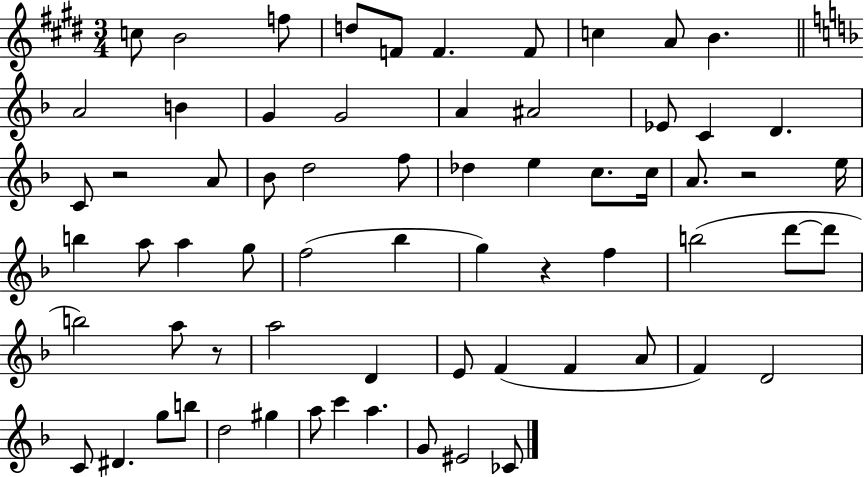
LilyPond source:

{
  \clef treble
  \numericTimeSignature
  \time 3/4
  \key e \major
  c''8 b'2 f''8 | d''8 f'8 f'4. f'8 | c''4 a'8 b'4. | \bar "||" \break \key f \major a'2 b'4 | g'4 g'2 | a'4 ais'2 | ees'8 c'4 d'4. | \break c'8 r2 a'8 | bes'8 d''2 f''8 | des''4 e''4 c''8. c''16 | a'8. r2 e''16 | \break b''4 a''8 a''4 g''8 | f''2( bes''4 | g''4) r4 f''4 | b''2( d'''8~ d'''8 | \break b''2) a''8 r8 | a''2 d'4 | e'8 f'4( f'4 a'8 | f'4) d'2 | \break c'8 dis'4. g''8 b''8 | d''2 gis''4 | a''8 c'''4 a''4. | g'8 eis'2 ces'8 | \break \bar "|."
}